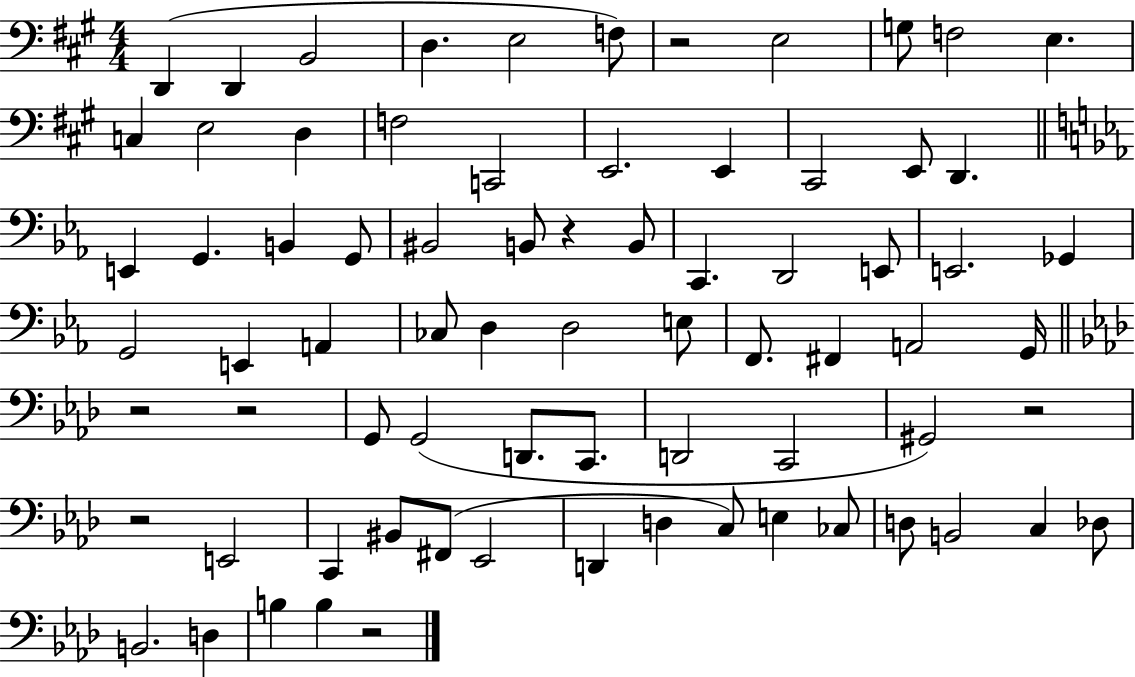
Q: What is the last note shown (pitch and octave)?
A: B3